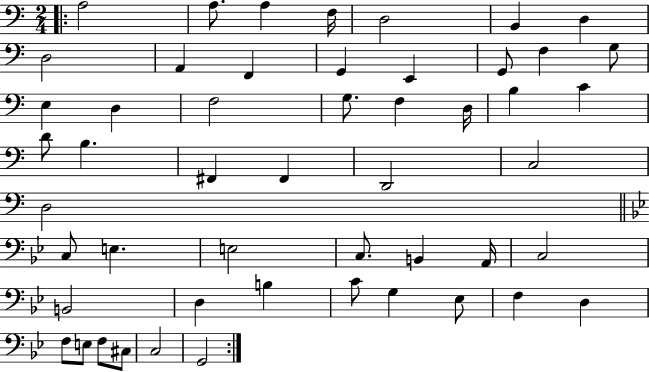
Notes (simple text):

A3/h A3/e. A3/q F3/s D3/h B2/q D3/q D3/h A2/q F2/q G2/q E2/q G2/e F3/q G3/e E3/q D3/q F3/h G3/e. F3/q D3/s B3/q C4/q D4/e B3/q. F#2/q F#2/q D2/h C3/h D3/h C3/e E3/q. E3/h C3/e. B2/q A2/s C3/h B2/h D3/q B3/q C4/e G3/q Eb3/e F3/q D3/q F3/e E3/e F3/e C#3/e C3/h G2/h